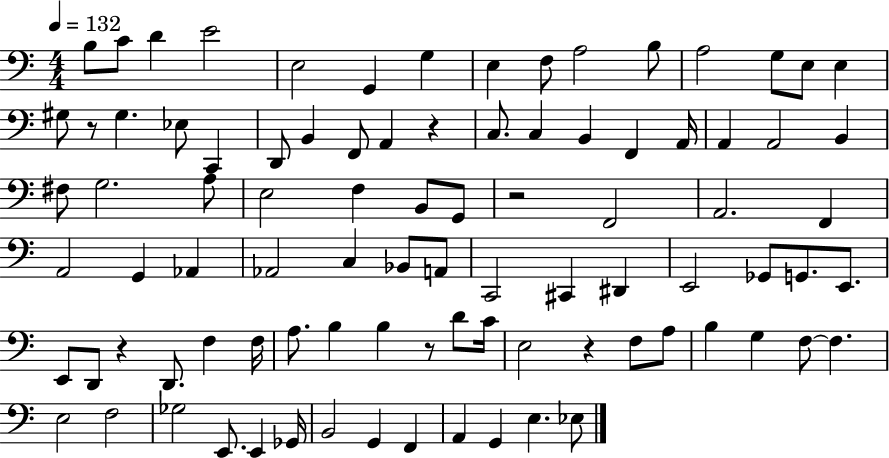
{
  \clef bass
  \numericTimeSignature
  \time 4/4
  \key c \major
  \tempo 4 = 132
  b8 c'8 d'4 e'2 | e2 g,4 g4 | e4 f8 a2 b8 | a2 g8 e8 e4 | \break gis8 r8 gis4. ees8 c,4 | d,8 b,4 f,8 a,4 r4 | c8. c4 b,4 f,4 a,16 | a,4 a,2 b,4 | \break fis8 g2. a8 | e2 f4 b,8 g,8 | r2 f,2 | a,2. f,4 | \break a,2 g,4 aes,4 | aes,2 c4 bes,8 a,8 | c,2 cis,4 dis,4 | e,2 ges,8 g,8. e,8. | \break e,8 d,8 r4 d,8. f4 f16 | a8. b4 b4 r8 d'8 c'16 | e2 r4 f8 a8 | b4 g4 f8~ f4. | \break e2 f2 | ges2 e,8. e,4 ges,16 | b,2 g,4 f,4 | a,4 g,4 e4. ees8 | \break \bar "|."
}